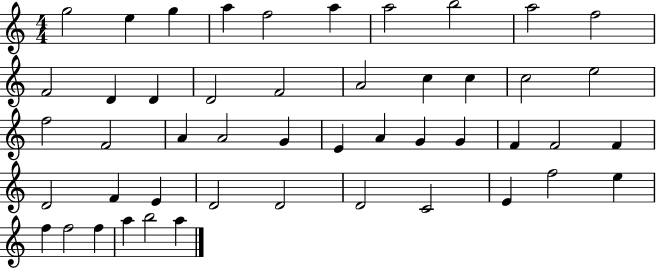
G5/h E5/q G5/q A5/q F5/h A5/q A5/h B5/h A5/h F5/h F4/h D4/q D4/q D4/h F4/h A4/h C5/q C5/q C5/h E5/h F5/h F4/h A4/q A4/h G4/q E4/q A4/q G4/q G4/q F4/q F4/h F4/q D4/h F4/q E4/q D4/h D4/h D4/h C4/h E4/q F5/h E5/q F5/q F5/h F5/q A5/q B5/h A5/q